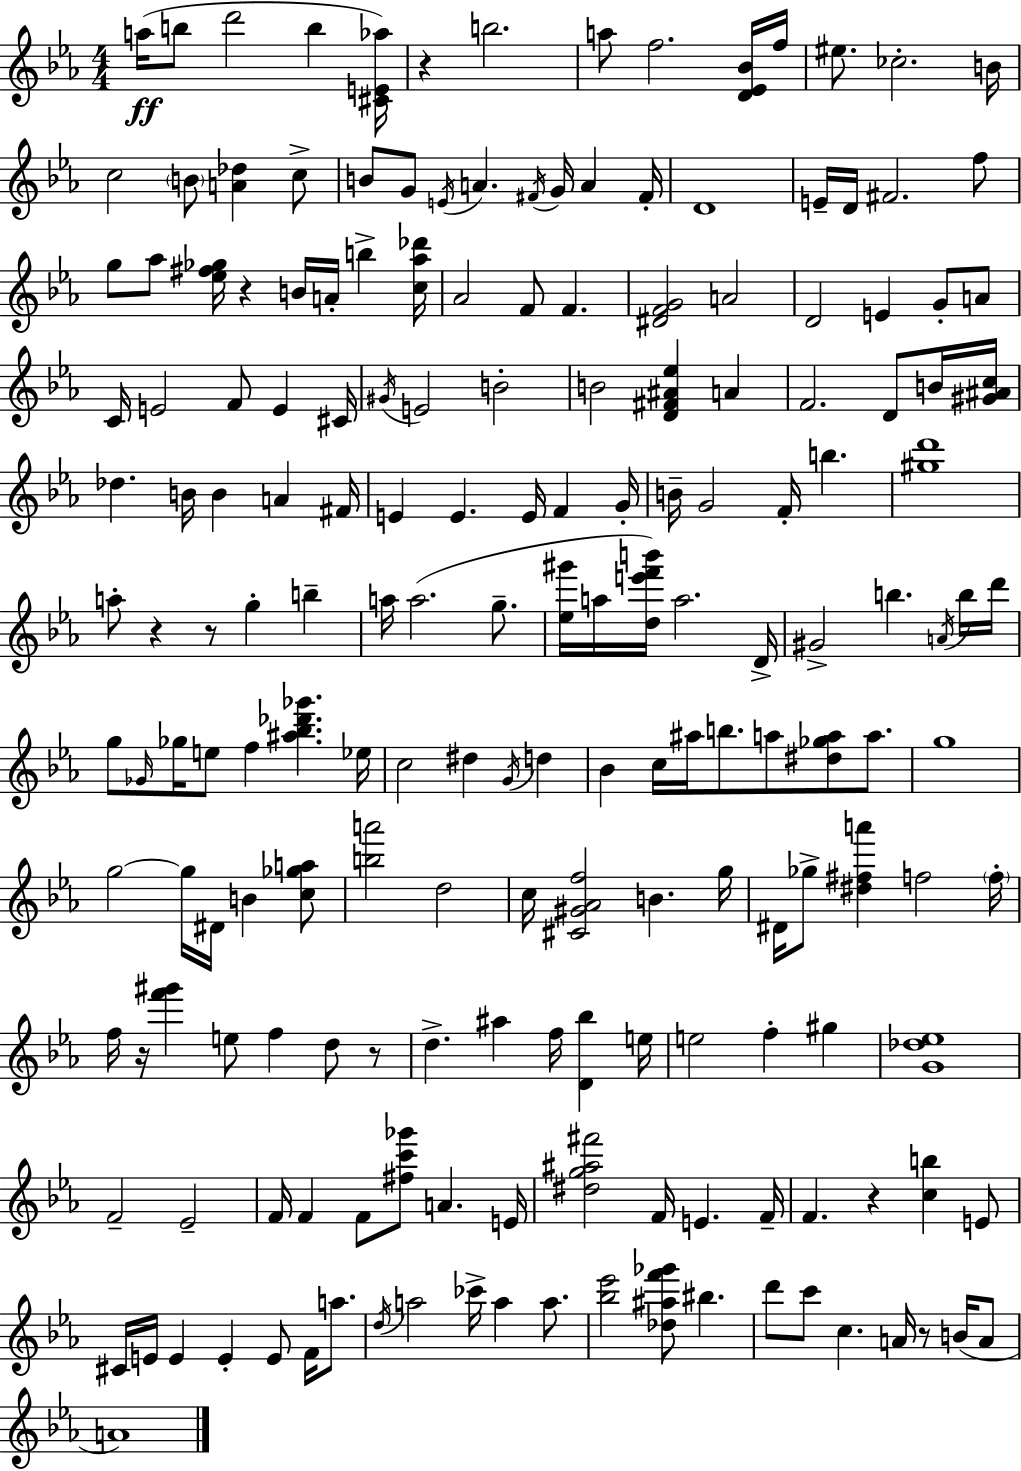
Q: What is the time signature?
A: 4/4